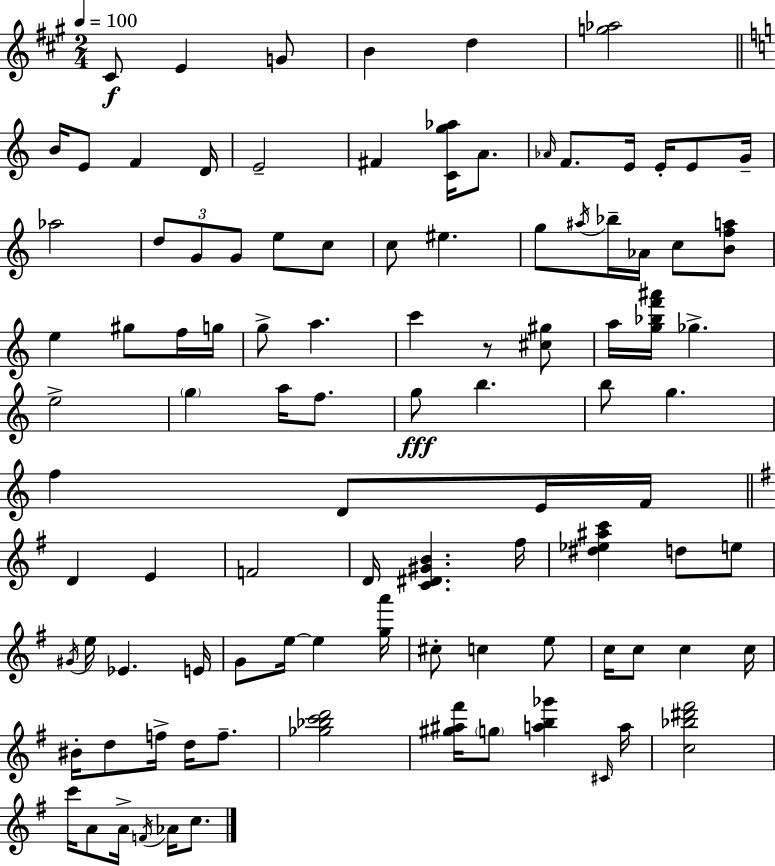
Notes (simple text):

C#4/e E4/q G4/e B4/q D5/q [G5,Ab5]/h B4/s E4/e F4/q D4/s E4/h F#4/q [C4,G5,Ab5]/s A4/e. {Ab4/s} F4/e. E4/s E4/s E4/e G4/s Ab5/h 3(D5/e G4/e G4/e) E5/e C5/e C5/e E#5/q. G5/e {A#5/s} Bb5/s Ab4/s C5/e [B4,F5,A5]/e E5/q G#5/e F5/s G5/s G5/e A5/q. C6/q R/e [C#5,G#5]/e A5/s [G5,Bb5,F6,A#6]/s Gb5/q. E5/h G5/q A5/s F5/e. G5/e B5/q. B5/e G5/q. F5/q D4/e E4/s F4/s D4/q E4/q F4/h D4/s [C4,D#4,G#4,B4]/q. F#5/s [D#5,Eb5,A#5,C6]/q D5/e E5/e {G#4/s} E5/s Eb4/q. E4/s G4/e E5/s E5/q [G5,A6]/s C#5/e C5/q E5/e C5/s C5/e C5/q C5/s B#4/s D5/e F5/s D5/s F5/e. [Gb5,Bb5,C6,D6]/h [G#5,A#5,F#6]/s G5/e [A5,B5,Gb6]/q {C#4/s} A5/s [C5,Bb5,D#6,F#6]/h C6/s A4/e A4/s {F4/s} Ab4/s C5/e.